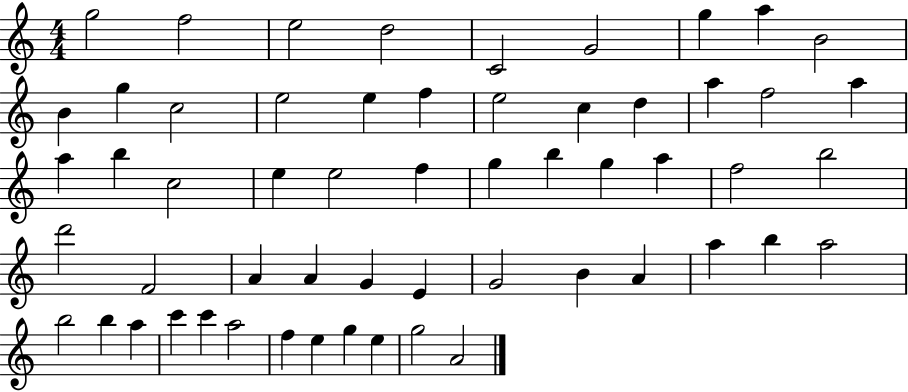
G5/h F5/h E5/h D5/h C4/h G4/h G5/q A5/q B4/h B4/q G5/q C5/h E5/h E5/q F5/q E5/h C5/q D5/q A5/q F5/h A5/q A5/q B5/q C5/h E5/q E5/h F5/q G5/q B5/q G5/q A5/q F5/h B5/h D6/h F4/h A4/q A4/q G4/q E4/q G4/h B4/q A4/q A5/q B5/q A5/h B5/h B5/q A5/q C6/q C6/q A5/h F5/q E5/q G5/q E5/q G5/h A4/h